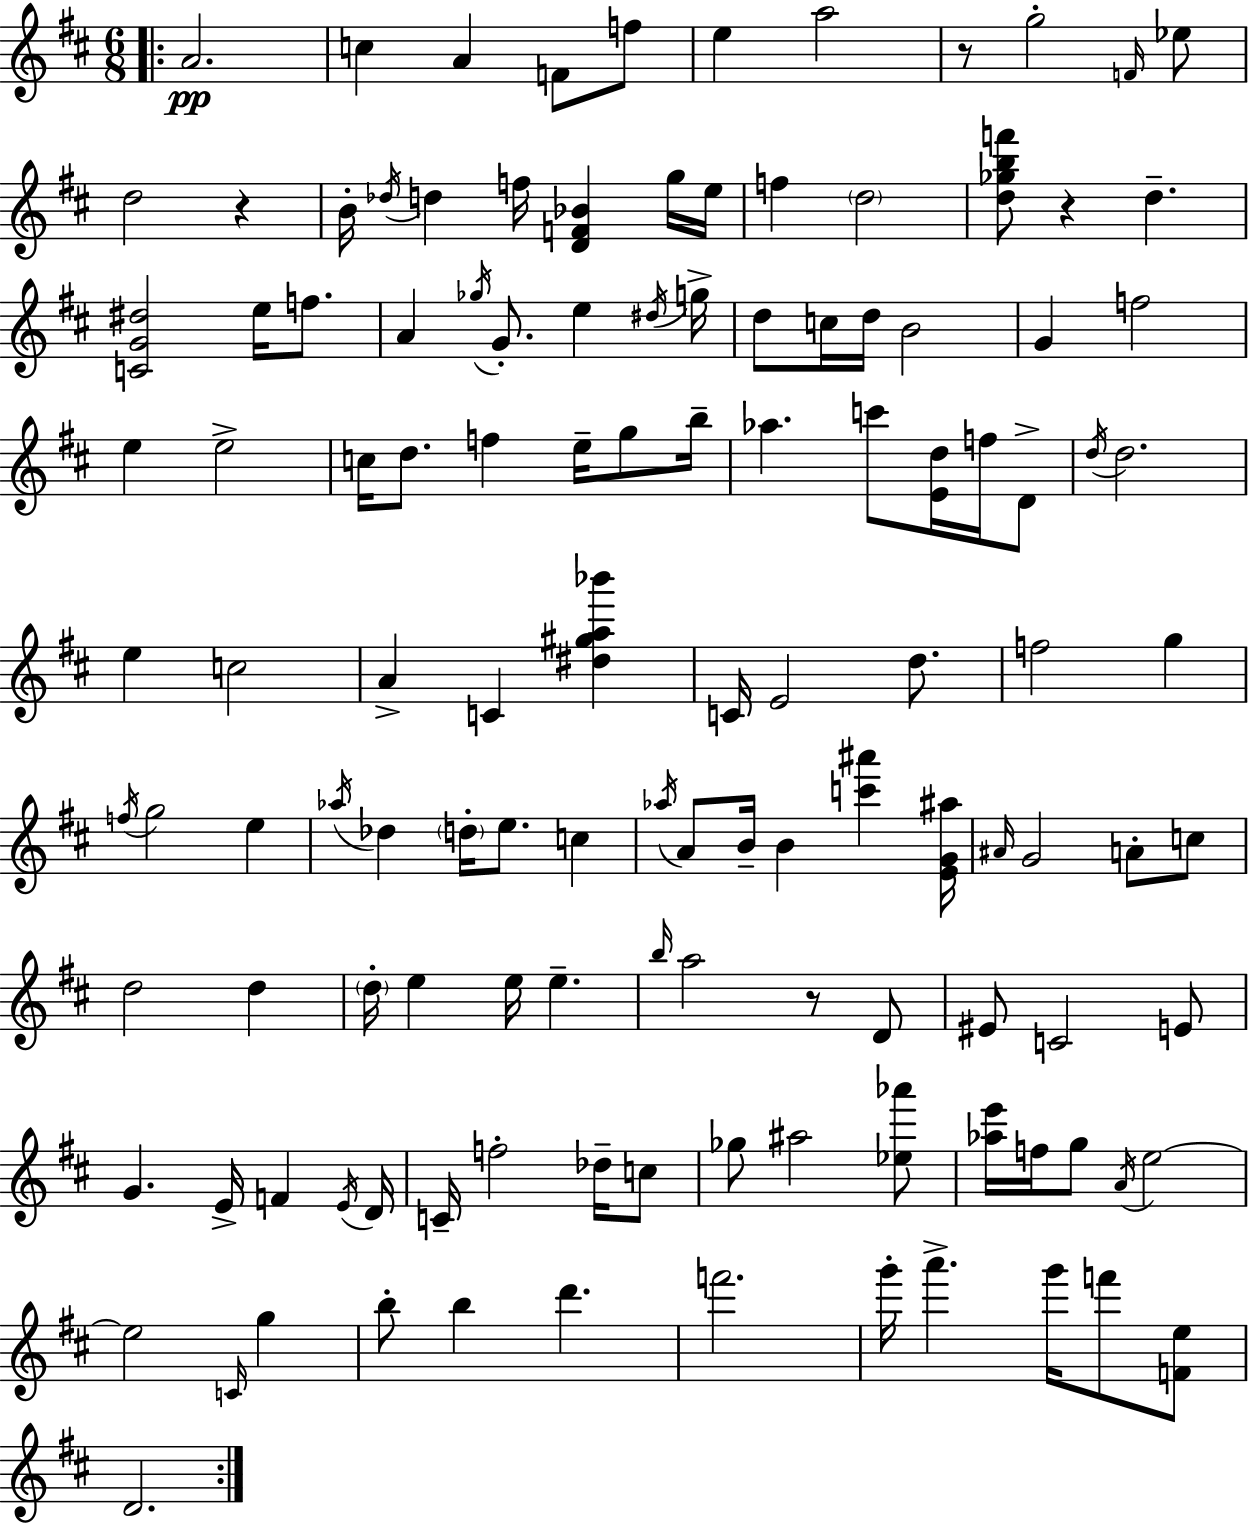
A4/h. C5/q A4/q F4/e F5/e E5/q A5/h R/e G5/h {F4/s} Eb5/e D5/h R/q B4/s {Db5/s} D5/q F5/s [D4,F4,Bb4]/q G5/s E5/s F5/q D5/h [D5,Gb5,B5,F6]/e R/q D5/q. [C4,G4,D#5]/h E5/s F5/e. A4/q {Gb5/s} G4/e. E5/q {D#5/s} G5/s D5/e C5/s D5/s B4/h G4/q F5/h E5/q E5/h C5/s D5/e. F5/q E5/s G5/e B5/s Ab5/q. C6/e [E4,D5]/s F5/s D4/e {D5/s} D5/h. E5/q C5/h A4/q C4/q [D#5,G#5,A5,Bb6]/q C4/s E4/h D5/e. F5/h G5/q {F5/s} G5/h E5/q {Ab5/s} Db5/q D5/s E5/e. C5/q {Ab5/s} A4/e B4/s B4/q [C6,A#6]/q [E4,G4,A#5]/s {A#4/s} G4/h A4/e C5/e D5/h D5/q D5/s E5/q E5/s E5/q. {B5/s} A5/h R/e D4/e E#4/e C4/h E4/e G4/q. E4/s F4/q {E4/s} D4/s C4/s F5/h Db5/s C5/e Gb5/e A#5/h [Eb5,Ab6]/e [Ab5,E6]/s F5/s G5/e {A4/s} E5/h E5/h {C4/s} G5/q B5/e B5/q D6/q. F6/h. G6/s A6/q. G6/s F6/e [F4,E5]/e D4/h.